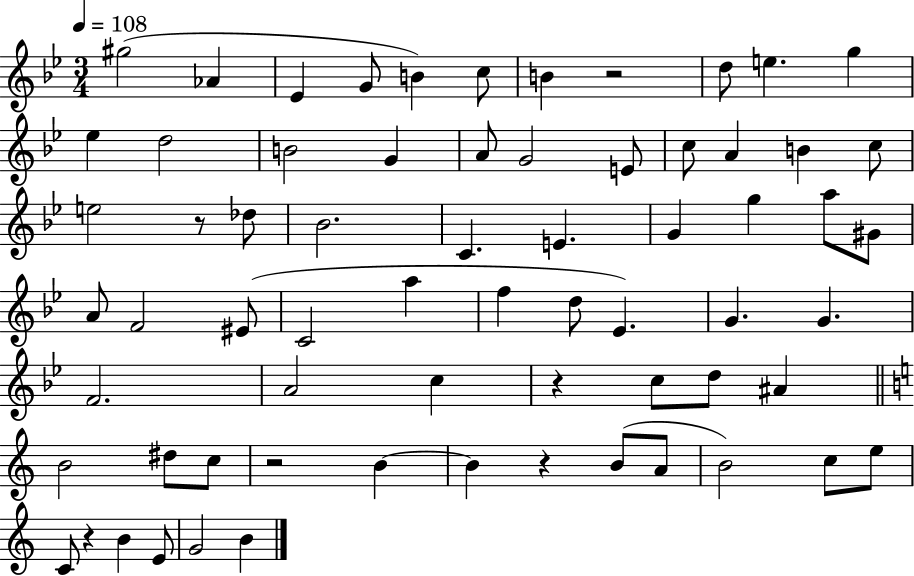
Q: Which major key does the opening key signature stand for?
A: Bb major